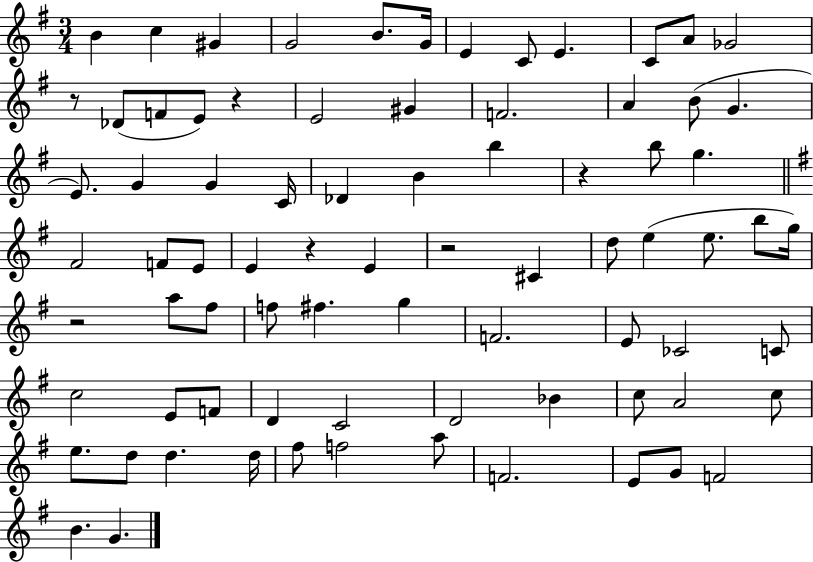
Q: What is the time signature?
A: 3/4